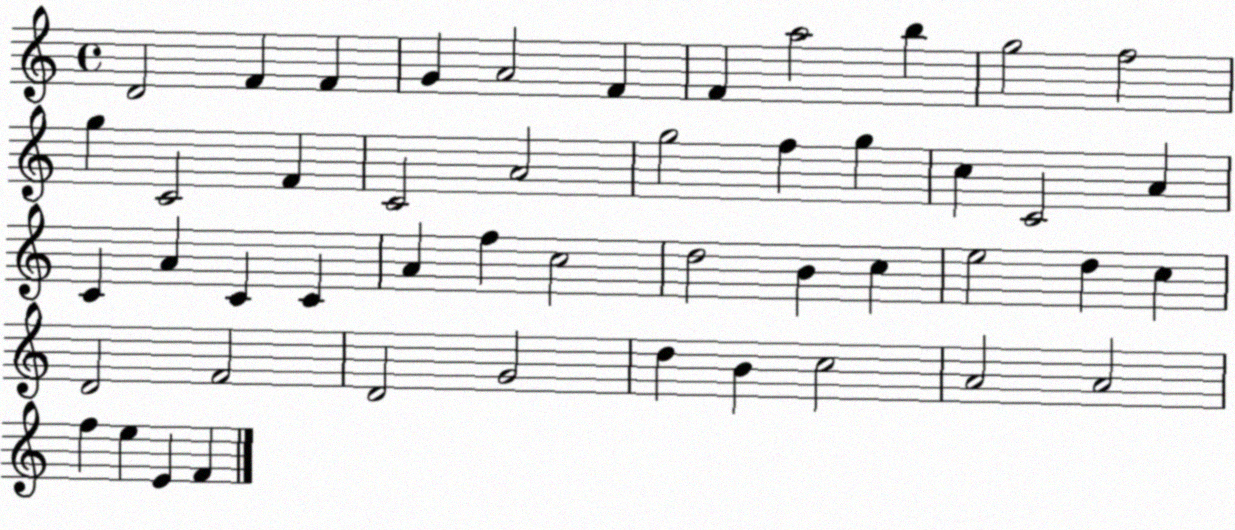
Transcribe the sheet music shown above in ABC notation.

X:1
T:
M:C
L:1/8
K:C
D4 F2 F2 | G2 A4 F2 | F2 a4 b2 | g4 f4 |
g2 C4 F2 | C4 A4 | g4 f2 g2 | c2 C4 A2 |
C2 A2 C2 C2 | A2 f2 c4 | d4 B2 c2 | e4 d2 c2 |
D4 F4 | D4 G4 | d2 B2 c4 | A4 A4 |
f2 e2 E2 F2 |]